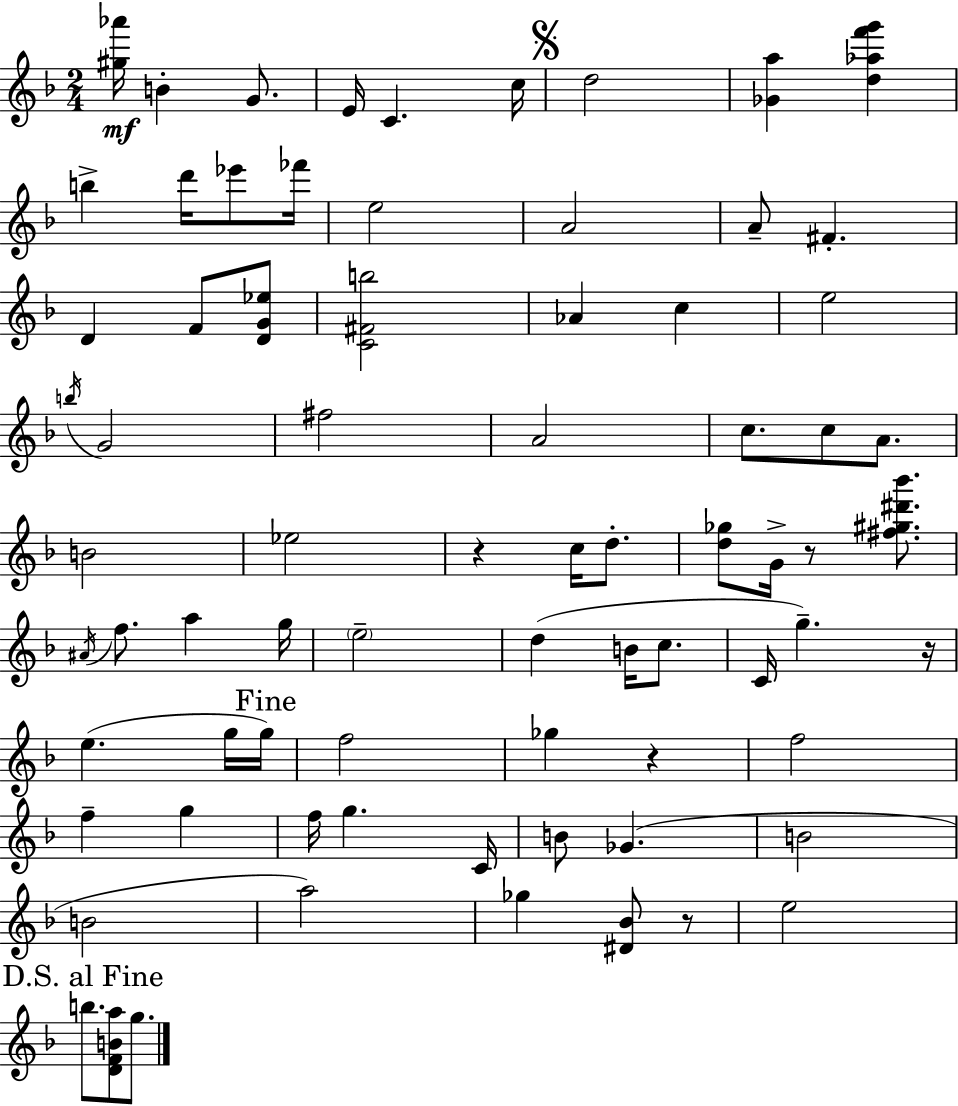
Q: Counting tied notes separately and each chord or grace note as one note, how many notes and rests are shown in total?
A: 75